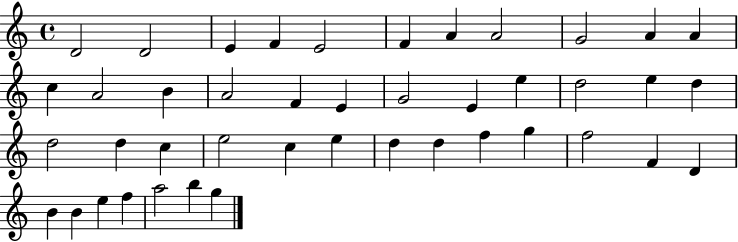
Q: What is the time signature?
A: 4/4